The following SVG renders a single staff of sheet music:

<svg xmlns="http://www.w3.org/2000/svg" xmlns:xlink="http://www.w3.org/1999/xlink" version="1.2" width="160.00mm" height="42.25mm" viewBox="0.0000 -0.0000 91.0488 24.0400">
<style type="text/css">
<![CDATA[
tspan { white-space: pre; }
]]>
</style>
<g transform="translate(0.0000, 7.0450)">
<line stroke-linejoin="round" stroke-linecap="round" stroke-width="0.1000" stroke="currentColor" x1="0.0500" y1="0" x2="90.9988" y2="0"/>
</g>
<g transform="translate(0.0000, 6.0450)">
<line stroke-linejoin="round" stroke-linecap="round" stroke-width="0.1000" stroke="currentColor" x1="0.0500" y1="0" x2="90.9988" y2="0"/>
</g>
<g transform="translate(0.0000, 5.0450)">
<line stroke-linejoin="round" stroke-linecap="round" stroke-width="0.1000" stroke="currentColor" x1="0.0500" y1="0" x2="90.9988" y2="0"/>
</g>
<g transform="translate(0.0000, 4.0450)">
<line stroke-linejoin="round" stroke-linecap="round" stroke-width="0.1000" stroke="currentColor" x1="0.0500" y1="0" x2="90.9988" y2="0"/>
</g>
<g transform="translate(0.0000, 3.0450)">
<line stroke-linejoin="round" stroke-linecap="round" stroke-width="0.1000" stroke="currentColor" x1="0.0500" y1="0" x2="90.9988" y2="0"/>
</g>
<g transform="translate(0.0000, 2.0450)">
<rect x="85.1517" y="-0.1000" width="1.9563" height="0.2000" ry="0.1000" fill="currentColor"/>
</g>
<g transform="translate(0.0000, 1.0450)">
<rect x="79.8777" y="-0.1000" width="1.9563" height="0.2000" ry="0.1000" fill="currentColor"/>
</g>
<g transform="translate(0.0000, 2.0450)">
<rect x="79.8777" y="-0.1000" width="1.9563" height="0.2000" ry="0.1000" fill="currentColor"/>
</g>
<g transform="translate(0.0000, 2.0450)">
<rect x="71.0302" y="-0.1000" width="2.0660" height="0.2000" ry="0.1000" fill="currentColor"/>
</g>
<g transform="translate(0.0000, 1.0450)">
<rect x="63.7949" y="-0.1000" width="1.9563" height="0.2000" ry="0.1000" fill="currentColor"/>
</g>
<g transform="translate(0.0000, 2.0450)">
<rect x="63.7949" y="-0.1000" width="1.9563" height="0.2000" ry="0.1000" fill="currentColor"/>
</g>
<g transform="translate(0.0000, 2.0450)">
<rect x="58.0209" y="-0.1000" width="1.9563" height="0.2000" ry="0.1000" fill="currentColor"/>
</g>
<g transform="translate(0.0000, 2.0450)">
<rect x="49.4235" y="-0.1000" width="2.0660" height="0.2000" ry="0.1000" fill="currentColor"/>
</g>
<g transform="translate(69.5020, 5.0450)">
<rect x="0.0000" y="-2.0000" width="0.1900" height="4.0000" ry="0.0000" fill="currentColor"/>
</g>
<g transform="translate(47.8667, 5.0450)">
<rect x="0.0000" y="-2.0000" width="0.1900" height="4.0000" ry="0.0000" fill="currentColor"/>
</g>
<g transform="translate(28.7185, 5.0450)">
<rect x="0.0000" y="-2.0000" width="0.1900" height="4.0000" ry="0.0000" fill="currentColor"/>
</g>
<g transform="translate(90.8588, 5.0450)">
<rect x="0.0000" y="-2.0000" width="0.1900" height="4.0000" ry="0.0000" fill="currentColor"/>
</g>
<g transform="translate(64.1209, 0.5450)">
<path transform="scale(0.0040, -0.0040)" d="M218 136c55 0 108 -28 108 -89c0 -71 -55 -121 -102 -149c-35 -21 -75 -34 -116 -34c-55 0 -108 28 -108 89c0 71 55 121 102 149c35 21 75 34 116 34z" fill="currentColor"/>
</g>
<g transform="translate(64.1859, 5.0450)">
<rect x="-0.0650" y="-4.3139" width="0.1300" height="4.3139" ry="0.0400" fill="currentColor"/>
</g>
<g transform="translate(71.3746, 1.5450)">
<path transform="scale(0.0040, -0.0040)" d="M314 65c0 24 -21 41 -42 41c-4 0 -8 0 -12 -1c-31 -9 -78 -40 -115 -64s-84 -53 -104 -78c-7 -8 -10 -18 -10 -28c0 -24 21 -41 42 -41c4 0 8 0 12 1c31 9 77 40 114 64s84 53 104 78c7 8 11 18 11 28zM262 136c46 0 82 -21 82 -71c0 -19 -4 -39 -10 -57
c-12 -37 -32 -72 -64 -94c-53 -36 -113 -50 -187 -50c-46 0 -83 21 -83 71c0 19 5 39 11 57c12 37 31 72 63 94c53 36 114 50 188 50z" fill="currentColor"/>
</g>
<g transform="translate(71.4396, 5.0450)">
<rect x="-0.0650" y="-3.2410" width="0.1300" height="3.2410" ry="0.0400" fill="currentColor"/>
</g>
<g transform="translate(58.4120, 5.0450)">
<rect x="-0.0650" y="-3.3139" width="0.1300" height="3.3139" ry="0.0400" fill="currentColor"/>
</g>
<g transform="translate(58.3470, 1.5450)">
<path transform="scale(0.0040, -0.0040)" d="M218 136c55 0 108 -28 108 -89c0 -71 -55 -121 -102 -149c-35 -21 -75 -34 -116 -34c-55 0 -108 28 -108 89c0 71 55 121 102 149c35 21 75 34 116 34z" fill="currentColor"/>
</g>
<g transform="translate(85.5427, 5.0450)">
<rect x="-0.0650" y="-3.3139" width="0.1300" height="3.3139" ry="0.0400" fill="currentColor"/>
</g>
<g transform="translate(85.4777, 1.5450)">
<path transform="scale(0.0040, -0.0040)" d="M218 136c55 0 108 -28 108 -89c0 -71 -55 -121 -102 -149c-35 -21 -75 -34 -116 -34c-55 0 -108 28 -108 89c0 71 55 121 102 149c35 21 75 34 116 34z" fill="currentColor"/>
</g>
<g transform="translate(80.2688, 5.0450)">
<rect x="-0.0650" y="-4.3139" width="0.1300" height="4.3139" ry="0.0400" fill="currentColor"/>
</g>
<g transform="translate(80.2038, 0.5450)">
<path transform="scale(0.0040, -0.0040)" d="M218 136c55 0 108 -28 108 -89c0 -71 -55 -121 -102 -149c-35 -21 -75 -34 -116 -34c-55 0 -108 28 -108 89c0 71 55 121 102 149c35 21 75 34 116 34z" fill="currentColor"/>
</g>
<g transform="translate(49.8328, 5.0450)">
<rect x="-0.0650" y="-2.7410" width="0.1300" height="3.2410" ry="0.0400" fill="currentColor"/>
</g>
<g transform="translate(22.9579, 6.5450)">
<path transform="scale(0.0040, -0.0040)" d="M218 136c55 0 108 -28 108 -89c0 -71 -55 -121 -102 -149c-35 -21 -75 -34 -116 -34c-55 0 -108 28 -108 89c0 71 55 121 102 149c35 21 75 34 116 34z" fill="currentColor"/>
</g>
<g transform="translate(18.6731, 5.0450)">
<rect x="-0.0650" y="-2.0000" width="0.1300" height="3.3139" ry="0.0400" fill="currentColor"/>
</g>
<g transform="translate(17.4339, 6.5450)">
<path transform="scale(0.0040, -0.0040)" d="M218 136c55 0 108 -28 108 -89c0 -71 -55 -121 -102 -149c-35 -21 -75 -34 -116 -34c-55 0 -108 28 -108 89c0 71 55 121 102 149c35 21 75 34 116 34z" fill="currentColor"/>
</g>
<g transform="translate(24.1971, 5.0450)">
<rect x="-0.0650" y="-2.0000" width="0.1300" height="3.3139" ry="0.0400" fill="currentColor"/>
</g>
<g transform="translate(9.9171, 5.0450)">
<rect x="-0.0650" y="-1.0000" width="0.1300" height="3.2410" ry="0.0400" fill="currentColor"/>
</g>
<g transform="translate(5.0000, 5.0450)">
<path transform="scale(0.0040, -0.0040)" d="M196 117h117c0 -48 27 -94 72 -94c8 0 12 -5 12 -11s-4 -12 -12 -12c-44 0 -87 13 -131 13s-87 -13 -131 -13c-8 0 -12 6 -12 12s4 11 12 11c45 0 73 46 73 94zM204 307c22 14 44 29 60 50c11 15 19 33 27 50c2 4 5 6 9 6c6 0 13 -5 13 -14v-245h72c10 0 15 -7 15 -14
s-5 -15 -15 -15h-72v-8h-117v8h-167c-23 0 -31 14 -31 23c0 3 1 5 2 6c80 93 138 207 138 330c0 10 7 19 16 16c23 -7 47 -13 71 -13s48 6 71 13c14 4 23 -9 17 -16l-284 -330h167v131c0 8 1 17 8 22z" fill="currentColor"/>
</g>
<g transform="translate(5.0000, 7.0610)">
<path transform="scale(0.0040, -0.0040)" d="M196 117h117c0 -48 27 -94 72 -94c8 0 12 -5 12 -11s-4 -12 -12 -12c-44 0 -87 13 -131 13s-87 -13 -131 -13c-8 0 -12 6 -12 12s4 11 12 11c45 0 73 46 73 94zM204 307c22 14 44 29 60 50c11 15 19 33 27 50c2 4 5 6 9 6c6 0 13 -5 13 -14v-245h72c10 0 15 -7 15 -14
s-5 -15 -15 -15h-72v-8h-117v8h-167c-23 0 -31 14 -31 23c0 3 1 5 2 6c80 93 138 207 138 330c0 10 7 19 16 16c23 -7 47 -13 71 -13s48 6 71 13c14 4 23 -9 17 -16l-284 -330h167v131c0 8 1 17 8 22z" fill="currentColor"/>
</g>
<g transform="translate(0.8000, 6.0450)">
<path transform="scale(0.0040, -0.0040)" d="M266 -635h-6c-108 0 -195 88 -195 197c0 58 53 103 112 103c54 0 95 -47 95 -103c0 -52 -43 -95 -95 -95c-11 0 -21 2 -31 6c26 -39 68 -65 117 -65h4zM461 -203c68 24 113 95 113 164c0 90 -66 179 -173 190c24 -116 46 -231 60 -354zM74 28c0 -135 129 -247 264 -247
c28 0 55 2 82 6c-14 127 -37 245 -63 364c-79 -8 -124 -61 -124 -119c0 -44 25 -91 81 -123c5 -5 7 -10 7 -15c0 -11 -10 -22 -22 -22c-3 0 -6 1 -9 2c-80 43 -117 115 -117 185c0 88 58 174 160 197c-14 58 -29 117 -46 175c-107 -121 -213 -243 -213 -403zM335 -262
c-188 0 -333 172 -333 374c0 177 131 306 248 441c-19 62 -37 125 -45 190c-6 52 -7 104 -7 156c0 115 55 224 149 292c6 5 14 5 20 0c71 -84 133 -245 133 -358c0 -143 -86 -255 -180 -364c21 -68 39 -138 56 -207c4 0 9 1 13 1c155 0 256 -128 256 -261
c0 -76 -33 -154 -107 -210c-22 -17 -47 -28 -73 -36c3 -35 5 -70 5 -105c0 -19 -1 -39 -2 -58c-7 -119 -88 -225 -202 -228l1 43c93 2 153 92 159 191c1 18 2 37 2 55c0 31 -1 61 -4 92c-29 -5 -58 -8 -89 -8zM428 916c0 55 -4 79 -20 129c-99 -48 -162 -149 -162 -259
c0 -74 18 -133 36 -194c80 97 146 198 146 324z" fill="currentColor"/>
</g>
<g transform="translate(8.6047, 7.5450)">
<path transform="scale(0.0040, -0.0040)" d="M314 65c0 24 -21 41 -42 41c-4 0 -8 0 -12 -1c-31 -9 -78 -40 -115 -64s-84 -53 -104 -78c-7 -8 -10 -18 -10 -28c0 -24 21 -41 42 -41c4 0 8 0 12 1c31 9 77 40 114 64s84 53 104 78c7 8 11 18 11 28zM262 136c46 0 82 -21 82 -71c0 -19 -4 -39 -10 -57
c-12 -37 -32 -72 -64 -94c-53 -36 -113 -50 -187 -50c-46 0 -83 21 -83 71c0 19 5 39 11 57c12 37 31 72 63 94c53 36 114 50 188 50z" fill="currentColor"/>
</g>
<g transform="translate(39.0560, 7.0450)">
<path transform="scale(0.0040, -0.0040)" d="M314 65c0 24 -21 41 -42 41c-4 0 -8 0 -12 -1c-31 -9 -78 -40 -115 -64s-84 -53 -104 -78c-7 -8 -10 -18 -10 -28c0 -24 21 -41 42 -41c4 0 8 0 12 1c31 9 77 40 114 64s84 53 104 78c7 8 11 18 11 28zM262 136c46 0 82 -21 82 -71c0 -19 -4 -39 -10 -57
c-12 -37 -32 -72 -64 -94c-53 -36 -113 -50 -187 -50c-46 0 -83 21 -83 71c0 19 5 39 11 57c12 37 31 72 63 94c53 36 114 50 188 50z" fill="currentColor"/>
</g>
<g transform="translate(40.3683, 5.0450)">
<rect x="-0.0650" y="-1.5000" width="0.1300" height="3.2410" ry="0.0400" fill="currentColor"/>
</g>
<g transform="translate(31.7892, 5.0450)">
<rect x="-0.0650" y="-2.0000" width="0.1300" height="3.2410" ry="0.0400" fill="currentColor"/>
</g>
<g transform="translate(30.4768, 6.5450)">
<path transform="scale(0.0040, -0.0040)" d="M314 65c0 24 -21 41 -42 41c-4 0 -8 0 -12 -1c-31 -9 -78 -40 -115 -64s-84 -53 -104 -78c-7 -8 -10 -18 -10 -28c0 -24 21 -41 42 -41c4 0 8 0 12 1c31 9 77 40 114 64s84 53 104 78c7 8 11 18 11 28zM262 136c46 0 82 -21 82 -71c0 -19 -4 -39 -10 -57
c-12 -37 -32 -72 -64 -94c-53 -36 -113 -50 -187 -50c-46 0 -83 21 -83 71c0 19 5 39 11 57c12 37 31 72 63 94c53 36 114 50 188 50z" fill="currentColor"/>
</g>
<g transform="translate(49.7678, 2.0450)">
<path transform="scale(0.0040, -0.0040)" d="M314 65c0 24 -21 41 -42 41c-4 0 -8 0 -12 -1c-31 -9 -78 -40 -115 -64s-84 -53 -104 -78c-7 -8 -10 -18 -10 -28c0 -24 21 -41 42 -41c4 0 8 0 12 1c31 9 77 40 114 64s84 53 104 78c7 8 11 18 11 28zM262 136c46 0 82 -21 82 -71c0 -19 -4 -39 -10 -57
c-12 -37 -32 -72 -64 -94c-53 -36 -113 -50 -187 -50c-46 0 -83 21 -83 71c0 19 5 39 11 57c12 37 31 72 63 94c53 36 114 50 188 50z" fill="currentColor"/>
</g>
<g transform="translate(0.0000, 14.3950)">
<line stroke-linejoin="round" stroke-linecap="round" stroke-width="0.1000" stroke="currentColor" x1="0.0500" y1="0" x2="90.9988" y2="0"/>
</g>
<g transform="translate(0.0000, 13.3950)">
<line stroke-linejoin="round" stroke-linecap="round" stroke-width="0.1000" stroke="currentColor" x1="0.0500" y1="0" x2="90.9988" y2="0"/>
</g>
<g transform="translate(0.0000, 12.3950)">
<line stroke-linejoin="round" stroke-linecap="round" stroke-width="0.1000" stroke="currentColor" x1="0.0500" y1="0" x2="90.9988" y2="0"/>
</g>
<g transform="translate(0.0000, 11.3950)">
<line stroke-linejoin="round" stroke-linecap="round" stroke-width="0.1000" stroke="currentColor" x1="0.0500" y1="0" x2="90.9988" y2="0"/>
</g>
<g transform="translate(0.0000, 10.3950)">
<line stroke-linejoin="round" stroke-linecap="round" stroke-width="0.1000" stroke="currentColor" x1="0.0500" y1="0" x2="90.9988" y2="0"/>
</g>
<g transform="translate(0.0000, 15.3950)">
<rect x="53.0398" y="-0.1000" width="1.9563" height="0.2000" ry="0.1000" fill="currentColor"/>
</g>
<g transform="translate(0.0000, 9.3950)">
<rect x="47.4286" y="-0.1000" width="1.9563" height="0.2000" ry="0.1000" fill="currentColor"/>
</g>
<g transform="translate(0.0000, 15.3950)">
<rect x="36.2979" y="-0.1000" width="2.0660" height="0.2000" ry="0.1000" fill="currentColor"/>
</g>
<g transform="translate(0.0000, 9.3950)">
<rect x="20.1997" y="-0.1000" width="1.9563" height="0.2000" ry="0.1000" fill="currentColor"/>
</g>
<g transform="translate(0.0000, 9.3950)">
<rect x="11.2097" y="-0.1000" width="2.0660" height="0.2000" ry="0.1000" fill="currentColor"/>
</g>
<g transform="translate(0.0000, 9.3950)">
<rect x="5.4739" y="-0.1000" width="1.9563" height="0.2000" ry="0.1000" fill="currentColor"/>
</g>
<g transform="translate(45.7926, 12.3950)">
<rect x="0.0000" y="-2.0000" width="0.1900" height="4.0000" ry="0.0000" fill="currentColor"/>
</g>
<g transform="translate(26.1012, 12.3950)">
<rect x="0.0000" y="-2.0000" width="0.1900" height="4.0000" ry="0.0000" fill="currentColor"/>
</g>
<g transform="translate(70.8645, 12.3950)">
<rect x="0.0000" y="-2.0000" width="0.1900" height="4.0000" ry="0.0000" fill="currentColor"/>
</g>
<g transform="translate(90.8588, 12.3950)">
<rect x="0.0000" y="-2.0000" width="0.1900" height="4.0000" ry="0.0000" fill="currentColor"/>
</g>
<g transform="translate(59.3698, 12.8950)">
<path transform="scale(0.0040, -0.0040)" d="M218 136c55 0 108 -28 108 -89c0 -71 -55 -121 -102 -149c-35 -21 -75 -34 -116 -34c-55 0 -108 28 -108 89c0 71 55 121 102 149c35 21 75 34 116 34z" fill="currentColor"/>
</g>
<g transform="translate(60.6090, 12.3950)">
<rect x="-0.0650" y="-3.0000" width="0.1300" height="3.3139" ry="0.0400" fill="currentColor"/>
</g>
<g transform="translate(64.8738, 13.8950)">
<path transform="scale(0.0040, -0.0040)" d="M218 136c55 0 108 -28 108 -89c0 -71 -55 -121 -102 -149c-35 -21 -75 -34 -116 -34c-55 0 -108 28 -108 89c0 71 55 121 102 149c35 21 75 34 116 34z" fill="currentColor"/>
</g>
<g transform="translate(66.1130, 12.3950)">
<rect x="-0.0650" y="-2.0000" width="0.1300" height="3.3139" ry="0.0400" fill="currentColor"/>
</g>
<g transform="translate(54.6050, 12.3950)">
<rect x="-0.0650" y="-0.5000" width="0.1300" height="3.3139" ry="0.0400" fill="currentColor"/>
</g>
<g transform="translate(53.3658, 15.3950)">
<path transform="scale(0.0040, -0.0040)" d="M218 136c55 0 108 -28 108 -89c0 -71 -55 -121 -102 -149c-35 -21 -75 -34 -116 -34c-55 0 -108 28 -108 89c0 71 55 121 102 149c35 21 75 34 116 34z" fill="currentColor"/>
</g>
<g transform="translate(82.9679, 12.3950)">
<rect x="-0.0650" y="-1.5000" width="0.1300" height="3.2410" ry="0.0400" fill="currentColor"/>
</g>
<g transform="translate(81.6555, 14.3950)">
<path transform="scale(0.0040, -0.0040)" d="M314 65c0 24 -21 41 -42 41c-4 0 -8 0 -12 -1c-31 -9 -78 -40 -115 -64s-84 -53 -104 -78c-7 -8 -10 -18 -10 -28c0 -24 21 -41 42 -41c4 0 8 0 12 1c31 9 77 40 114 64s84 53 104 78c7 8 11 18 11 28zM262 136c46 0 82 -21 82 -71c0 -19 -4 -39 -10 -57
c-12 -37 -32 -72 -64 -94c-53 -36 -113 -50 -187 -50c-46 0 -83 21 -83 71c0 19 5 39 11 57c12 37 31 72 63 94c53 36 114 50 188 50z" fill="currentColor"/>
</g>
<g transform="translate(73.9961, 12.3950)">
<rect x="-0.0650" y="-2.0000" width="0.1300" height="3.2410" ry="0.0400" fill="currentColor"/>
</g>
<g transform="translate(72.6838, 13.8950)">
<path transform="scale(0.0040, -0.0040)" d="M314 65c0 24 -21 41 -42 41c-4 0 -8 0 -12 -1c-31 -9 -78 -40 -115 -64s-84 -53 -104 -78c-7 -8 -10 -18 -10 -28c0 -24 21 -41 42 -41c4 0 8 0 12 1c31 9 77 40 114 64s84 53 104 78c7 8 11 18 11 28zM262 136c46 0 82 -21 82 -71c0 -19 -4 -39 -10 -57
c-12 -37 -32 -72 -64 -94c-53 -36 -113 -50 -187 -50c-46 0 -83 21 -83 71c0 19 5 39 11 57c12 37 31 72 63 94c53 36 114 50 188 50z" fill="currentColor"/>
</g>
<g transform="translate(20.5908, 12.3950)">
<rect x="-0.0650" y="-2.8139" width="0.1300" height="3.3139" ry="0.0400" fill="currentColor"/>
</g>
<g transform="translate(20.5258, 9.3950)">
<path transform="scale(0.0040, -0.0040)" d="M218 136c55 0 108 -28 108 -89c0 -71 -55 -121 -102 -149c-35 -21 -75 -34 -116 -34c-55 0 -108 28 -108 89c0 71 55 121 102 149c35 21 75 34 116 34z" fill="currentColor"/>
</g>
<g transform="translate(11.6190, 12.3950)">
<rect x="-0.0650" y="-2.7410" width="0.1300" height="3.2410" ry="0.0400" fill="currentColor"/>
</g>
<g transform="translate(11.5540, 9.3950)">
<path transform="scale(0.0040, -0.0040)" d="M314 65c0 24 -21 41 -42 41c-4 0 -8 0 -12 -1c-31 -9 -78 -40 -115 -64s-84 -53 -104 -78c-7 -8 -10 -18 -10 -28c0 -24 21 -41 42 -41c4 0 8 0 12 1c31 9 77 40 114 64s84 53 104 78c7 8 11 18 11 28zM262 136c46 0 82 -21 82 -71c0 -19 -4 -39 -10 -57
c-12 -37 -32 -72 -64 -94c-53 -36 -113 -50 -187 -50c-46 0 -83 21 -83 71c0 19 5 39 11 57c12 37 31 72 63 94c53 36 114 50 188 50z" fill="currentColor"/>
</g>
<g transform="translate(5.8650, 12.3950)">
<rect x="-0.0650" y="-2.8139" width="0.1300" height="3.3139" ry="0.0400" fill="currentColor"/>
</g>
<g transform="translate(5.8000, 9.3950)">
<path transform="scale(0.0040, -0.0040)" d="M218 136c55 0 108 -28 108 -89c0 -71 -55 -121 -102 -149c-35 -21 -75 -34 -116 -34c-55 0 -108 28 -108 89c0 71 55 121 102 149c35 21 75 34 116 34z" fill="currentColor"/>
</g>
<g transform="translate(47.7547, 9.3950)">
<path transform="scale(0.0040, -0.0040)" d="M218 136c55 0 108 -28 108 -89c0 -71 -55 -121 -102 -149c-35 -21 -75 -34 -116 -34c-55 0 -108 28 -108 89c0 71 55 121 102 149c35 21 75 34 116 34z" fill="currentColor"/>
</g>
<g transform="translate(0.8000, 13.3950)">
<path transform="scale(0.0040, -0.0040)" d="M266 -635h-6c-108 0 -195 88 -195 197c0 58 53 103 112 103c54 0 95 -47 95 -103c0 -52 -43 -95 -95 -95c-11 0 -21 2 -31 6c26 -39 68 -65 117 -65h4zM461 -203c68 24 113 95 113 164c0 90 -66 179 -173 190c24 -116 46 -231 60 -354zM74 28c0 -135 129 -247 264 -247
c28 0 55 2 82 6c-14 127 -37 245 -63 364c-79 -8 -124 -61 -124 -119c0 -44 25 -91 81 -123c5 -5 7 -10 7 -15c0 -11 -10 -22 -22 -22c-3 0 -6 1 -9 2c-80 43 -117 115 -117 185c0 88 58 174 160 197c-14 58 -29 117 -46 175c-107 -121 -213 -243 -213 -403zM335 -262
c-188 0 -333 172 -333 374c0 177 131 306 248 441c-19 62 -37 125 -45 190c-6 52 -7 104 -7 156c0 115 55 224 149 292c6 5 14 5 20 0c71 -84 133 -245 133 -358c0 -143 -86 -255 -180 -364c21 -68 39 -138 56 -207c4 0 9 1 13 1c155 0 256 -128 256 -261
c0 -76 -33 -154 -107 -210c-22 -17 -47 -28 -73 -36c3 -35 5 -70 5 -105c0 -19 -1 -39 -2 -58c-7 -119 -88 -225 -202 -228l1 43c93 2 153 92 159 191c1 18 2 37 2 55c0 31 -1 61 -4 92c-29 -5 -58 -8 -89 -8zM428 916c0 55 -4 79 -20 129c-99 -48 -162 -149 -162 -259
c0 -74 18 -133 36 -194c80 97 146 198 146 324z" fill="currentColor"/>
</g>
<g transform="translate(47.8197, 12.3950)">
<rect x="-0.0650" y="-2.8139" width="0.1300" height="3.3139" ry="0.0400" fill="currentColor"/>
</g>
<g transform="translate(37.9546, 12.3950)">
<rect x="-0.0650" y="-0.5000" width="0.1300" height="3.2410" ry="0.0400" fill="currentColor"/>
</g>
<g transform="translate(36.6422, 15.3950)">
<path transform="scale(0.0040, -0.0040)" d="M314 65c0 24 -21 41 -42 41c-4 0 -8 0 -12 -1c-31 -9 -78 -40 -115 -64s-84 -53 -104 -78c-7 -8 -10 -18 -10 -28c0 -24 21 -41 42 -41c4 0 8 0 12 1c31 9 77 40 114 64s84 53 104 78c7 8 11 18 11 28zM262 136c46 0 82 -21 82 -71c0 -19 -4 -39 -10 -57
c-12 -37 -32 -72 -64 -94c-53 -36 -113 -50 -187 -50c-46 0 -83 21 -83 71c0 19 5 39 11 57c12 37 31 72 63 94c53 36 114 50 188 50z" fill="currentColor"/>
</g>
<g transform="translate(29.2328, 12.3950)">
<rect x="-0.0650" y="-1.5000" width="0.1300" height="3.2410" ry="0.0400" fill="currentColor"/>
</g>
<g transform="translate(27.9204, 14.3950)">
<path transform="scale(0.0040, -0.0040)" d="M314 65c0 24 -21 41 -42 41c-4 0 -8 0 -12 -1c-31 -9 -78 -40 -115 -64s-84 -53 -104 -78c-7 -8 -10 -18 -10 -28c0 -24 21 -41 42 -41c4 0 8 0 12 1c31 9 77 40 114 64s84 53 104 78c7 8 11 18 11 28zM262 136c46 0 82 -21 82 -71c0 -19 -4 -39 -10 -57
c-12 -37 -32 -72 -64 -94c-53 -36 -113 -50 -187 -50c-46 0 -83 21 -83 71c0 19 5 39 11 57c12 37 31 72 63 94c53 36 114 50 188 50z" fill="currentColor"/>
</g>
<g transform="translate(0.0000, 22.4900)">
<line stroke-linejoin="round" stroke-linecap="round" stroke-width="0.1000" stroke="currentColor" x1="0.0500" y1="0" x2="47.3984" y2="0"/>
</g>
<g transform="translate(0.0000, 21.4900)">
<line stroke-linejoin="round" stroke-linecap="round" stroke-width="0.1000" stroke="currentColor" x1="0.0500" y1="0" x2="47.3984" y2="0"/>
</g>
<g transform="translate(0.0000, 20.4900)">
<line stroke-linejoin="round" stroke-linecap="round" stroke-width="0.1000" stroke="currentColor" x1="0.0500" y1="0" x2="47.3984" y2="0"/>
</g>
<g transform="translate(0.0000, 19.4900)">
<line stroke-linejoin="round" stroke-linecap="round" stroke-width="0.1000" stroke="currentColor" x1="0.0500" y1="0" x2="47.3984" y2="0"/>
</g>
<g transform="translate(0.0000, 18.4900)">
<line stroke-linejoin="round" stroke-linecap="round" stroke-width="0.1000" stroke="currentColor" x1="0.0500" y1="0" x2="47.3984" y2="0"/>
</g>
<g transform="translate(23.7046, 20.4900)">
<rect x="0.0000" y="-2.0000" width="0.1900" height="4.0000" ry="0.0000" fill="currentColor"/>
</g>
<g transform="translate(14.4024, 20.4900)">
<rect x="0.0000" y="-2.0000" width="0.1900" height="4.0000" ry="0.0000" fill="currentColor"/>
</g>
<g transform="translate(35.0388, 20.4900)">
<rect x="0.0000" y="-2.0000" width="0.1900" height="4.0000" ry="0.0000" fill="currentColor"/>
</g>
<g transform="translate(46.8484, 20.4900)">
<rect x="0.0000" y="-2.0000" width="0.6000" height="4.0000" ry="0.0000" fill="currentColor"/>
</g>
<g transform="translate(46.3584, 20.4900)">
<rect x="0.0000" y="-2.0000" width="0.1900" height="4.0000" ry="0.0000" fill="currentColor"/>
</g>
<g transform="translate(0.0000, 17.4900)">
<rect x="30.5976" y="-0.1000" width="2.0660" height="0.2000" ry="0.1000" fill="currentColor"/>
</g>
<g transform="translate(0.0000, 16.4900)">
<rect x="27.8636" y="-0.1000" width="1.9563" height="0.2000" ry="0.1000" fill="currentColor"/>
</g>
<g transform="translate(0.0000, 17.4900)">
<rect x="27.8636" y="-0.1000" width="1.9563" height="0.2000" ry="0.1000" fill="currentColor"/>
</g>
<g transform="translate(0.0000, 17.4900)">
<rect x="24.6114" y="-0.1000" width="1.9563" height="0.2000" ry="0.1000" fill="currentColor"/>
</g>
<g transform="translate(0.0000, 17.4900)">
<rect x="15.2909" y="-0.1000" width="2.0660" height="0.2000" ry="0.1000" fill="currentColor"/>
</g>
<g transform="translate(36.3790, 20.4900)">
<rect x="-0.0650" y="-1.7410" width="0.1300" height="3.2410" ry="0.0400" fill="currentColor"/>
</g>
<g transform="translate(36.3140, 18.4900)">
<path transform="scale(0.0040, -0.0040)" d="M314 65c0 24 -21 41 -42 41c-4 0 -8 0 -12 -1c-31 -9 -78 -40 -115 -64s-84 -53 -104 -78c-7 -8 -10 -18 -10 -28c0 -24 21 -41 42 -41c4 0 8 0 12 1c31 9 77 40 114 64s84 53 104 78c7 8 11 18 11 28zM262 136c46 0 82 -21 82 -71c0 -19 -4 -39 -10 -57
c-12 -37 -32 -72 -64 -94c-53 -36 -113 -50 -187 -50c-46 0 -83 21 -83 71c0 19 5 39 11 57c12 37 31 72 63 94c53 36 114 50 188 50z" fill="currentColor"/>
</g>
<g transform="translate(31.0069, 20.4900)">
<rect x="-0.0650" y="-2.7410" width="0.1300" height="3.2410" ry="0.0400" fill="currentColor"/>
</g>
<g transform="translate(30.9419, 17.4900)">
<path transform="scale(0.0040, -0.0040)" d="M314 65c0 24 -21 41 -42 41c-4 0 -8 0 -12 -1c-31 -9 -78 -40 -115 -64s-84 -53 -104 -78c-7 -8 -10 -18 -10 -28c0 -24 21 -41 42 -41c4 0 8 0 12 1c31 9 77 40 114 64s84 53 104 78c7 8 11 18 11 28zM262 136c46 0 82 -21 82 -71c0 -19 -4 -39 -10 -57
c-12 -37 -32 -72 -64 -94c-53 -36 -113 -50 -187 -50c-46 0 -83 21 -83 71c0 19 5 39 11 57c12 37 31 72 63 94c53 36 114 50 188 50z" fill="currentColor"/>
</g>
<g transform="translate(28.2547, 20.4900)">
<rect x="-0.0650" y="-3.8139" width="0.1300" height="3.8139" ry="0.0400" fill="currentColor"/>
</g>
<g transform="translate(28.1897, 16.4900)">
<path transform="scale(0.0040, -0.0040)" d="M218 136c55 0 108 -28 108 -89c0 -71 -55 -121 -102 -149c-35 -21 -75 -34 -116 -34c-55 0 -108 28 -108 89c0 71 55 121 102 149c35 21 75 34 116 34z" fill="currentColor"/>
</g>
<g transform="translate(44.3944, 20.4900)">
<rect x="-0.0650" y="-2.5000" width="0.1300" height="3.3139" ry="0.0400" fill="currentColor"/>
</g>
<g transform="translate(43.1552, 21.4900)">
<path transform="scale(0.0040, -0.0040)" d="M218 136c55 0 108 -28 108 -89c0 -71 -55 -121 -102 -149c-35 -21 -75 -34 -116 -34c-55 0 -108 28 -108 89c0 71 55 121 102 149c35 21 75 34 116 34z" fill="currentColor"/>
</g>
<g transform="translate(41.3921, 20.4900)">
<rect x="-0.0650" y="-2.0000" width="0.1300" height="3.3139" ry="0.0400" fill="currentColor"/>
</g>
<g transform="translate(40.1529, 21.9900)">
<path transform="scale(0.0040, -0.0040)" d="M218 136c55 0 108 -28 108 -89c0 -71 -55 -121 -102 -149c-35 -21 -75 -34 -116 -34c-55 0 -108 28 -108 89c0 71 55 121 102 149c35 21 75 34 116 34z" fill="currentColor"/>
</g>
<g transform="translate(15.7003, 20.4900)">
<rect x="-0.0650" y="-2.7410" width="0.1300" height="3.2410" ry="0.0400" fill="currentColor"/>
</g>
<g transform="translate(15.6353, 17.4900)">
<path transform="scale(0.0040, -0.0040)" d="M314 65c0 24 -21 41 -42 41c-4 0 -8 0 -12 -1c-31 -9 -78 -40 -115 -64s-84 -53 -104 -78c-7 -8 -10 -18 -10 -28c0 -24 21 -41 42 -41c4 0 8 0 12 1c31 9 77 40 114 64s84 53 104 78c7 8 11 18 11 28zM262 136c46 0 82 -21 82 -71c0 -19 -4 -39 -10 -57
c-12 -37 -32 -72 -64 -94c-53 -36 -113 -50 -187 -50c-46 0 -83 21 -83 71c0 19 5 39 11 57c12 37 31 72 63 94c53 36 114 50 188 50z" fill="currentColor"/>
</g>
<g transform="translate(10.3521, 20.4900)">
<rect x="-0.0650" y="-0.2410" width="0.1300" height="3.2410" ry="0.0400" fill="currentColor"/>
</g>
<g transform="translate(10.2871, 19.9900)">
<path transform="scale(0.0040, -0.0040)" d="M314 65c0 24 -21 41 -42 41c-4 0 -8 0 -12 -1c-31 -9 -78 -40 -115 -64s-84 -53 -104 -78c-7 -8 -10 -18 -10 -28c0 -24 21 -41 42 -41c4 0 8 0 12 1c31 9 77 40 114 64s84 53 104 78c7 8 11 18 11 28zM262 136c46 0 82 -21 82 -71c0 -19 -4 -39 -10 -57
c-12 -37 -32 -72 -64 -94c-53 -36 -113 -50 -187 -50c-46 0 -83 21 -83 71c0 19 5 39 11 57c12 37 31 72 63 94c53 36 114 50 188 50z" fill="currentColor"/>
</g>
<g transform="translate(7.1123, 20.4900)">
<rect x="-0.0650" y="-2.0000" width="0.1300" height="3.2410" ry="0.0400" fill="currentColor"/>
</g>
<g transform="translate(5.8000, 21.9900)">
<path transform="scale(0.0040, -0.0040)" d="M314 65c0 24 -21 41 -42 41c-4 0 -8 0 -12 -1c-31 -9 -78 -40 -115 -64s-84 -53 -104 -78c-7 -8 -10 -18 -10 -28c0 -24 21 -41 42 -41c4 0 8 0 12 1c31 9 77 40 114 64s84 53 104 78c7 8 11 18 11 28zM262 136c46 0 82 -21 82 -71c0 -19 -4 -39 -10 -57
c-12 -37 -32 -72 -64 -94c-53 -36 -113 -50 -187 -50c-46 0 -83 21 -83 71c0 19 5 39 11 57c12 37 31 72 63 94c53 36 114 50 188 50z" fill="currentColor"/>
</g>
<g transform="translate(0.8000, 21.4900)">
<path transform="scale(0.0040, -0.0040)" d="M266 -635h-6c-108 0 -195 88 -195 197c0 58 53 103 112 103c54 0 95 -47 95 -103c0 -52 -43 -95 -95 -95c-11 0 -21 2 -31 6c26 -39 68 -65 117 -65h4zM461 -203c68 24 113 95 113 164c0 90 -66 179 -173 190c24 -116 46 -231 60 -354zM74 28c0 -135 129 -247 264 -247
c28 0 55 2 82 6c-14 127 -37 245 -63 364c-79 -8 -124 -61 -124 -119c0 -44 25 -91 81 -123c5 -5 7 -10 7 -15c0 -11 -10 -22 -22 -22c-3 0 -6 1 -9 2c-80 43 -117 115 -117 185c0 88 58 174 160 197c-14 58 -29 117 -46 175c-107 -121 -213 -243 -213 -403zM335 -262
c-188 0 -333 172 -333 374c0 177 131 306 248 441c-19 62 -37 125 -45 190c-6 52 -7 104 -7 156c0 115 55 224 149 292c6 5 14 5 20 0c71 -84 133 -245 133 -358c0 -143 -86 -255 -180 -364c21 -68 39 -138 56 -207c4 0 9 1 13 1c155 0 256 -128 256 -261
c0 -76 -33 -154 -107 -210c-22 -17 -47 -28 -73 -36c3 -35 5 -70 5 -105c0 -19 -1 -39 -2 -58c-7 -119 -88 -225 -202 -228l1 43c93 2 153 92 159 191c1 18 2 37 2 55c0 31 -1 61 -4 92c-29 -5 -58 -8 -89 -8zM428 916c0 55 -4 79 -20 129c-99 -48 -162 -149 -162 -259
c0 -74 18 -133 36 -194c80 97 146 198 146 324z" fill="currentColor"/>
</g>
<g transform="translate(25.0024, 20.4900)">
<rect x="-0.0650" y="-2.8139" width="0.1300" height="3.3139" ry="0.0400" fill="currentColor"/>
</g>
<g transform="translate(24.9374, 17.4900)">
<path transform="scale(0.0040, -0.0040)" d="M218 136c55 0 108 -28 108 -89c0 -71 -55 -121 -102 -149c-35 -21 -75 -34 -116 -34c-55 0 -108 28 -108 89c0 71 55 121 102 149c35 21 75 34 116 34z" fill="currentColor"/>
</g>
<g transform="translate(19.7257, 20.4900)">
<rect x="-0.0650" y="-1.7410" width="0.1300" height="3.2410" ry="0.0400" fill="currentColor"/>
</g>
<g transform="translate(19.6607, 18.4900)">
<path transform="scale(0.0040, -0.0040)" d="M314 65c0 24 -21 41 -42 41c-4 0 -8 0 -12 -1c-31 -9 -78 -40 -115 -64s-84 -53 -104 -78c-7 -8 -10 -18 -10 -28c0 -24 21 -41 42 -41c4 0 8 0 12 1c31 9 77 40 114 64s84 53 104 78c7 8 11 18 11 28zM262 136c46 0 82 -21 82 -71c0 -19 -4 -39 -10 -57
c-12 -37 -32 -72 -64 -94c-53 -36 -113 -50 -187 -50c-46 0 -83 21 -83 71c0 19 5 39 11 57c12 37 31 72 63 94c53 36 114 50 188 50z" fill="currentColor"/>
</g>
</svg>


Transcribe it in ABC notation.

X:1
T:
M:4/4
L:1/8
K:C
D4 F2 F2 | F4 E4 | a4 b2 d'2 | b4 d'2 b2 |
a2 a4 a2 | E4 C4 | a2 C2 A2 F2 | F4 E4 |
F4 c4 | a4 f4 | a2 c'2 a4 | f4 F2 G2 |]